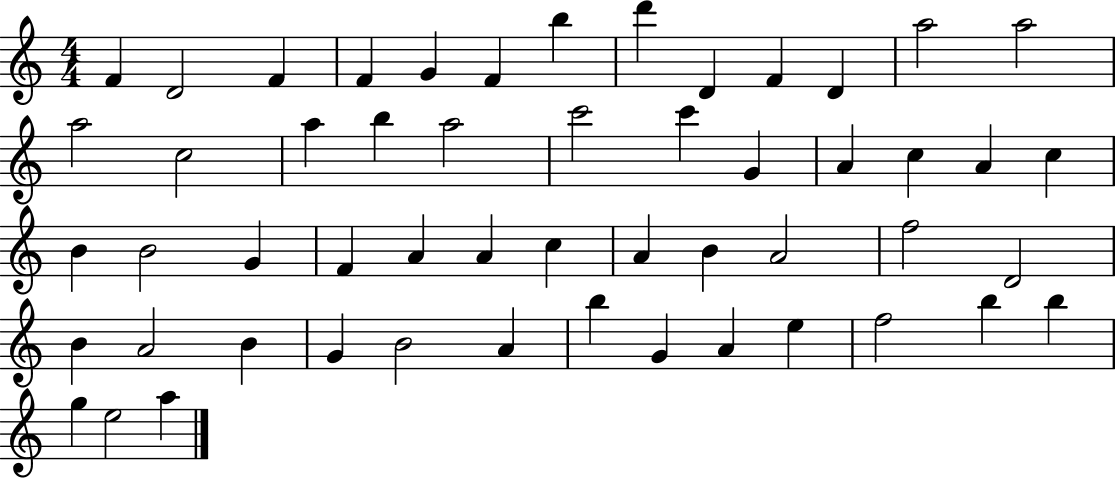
X:1
T:
M:4/4
L:1/8
K:C
F2 D4 F2 | F2 G2 F2 b2 | d'2 D2 F2 D2 | a4 a4 |
a4 c4 | a2 b2 a4 | c'4 c'2 G2 | A2 c2 A2 c2 |
B2 B4 G2 | F2 A2 A2 c2 | A2 B2 A4 | f4 D4 |
B2 A4 B2 | G2 B4 A2 | b2 G2 A2 e2 | f4 b2 b2 |
g2 e4 a2 |]